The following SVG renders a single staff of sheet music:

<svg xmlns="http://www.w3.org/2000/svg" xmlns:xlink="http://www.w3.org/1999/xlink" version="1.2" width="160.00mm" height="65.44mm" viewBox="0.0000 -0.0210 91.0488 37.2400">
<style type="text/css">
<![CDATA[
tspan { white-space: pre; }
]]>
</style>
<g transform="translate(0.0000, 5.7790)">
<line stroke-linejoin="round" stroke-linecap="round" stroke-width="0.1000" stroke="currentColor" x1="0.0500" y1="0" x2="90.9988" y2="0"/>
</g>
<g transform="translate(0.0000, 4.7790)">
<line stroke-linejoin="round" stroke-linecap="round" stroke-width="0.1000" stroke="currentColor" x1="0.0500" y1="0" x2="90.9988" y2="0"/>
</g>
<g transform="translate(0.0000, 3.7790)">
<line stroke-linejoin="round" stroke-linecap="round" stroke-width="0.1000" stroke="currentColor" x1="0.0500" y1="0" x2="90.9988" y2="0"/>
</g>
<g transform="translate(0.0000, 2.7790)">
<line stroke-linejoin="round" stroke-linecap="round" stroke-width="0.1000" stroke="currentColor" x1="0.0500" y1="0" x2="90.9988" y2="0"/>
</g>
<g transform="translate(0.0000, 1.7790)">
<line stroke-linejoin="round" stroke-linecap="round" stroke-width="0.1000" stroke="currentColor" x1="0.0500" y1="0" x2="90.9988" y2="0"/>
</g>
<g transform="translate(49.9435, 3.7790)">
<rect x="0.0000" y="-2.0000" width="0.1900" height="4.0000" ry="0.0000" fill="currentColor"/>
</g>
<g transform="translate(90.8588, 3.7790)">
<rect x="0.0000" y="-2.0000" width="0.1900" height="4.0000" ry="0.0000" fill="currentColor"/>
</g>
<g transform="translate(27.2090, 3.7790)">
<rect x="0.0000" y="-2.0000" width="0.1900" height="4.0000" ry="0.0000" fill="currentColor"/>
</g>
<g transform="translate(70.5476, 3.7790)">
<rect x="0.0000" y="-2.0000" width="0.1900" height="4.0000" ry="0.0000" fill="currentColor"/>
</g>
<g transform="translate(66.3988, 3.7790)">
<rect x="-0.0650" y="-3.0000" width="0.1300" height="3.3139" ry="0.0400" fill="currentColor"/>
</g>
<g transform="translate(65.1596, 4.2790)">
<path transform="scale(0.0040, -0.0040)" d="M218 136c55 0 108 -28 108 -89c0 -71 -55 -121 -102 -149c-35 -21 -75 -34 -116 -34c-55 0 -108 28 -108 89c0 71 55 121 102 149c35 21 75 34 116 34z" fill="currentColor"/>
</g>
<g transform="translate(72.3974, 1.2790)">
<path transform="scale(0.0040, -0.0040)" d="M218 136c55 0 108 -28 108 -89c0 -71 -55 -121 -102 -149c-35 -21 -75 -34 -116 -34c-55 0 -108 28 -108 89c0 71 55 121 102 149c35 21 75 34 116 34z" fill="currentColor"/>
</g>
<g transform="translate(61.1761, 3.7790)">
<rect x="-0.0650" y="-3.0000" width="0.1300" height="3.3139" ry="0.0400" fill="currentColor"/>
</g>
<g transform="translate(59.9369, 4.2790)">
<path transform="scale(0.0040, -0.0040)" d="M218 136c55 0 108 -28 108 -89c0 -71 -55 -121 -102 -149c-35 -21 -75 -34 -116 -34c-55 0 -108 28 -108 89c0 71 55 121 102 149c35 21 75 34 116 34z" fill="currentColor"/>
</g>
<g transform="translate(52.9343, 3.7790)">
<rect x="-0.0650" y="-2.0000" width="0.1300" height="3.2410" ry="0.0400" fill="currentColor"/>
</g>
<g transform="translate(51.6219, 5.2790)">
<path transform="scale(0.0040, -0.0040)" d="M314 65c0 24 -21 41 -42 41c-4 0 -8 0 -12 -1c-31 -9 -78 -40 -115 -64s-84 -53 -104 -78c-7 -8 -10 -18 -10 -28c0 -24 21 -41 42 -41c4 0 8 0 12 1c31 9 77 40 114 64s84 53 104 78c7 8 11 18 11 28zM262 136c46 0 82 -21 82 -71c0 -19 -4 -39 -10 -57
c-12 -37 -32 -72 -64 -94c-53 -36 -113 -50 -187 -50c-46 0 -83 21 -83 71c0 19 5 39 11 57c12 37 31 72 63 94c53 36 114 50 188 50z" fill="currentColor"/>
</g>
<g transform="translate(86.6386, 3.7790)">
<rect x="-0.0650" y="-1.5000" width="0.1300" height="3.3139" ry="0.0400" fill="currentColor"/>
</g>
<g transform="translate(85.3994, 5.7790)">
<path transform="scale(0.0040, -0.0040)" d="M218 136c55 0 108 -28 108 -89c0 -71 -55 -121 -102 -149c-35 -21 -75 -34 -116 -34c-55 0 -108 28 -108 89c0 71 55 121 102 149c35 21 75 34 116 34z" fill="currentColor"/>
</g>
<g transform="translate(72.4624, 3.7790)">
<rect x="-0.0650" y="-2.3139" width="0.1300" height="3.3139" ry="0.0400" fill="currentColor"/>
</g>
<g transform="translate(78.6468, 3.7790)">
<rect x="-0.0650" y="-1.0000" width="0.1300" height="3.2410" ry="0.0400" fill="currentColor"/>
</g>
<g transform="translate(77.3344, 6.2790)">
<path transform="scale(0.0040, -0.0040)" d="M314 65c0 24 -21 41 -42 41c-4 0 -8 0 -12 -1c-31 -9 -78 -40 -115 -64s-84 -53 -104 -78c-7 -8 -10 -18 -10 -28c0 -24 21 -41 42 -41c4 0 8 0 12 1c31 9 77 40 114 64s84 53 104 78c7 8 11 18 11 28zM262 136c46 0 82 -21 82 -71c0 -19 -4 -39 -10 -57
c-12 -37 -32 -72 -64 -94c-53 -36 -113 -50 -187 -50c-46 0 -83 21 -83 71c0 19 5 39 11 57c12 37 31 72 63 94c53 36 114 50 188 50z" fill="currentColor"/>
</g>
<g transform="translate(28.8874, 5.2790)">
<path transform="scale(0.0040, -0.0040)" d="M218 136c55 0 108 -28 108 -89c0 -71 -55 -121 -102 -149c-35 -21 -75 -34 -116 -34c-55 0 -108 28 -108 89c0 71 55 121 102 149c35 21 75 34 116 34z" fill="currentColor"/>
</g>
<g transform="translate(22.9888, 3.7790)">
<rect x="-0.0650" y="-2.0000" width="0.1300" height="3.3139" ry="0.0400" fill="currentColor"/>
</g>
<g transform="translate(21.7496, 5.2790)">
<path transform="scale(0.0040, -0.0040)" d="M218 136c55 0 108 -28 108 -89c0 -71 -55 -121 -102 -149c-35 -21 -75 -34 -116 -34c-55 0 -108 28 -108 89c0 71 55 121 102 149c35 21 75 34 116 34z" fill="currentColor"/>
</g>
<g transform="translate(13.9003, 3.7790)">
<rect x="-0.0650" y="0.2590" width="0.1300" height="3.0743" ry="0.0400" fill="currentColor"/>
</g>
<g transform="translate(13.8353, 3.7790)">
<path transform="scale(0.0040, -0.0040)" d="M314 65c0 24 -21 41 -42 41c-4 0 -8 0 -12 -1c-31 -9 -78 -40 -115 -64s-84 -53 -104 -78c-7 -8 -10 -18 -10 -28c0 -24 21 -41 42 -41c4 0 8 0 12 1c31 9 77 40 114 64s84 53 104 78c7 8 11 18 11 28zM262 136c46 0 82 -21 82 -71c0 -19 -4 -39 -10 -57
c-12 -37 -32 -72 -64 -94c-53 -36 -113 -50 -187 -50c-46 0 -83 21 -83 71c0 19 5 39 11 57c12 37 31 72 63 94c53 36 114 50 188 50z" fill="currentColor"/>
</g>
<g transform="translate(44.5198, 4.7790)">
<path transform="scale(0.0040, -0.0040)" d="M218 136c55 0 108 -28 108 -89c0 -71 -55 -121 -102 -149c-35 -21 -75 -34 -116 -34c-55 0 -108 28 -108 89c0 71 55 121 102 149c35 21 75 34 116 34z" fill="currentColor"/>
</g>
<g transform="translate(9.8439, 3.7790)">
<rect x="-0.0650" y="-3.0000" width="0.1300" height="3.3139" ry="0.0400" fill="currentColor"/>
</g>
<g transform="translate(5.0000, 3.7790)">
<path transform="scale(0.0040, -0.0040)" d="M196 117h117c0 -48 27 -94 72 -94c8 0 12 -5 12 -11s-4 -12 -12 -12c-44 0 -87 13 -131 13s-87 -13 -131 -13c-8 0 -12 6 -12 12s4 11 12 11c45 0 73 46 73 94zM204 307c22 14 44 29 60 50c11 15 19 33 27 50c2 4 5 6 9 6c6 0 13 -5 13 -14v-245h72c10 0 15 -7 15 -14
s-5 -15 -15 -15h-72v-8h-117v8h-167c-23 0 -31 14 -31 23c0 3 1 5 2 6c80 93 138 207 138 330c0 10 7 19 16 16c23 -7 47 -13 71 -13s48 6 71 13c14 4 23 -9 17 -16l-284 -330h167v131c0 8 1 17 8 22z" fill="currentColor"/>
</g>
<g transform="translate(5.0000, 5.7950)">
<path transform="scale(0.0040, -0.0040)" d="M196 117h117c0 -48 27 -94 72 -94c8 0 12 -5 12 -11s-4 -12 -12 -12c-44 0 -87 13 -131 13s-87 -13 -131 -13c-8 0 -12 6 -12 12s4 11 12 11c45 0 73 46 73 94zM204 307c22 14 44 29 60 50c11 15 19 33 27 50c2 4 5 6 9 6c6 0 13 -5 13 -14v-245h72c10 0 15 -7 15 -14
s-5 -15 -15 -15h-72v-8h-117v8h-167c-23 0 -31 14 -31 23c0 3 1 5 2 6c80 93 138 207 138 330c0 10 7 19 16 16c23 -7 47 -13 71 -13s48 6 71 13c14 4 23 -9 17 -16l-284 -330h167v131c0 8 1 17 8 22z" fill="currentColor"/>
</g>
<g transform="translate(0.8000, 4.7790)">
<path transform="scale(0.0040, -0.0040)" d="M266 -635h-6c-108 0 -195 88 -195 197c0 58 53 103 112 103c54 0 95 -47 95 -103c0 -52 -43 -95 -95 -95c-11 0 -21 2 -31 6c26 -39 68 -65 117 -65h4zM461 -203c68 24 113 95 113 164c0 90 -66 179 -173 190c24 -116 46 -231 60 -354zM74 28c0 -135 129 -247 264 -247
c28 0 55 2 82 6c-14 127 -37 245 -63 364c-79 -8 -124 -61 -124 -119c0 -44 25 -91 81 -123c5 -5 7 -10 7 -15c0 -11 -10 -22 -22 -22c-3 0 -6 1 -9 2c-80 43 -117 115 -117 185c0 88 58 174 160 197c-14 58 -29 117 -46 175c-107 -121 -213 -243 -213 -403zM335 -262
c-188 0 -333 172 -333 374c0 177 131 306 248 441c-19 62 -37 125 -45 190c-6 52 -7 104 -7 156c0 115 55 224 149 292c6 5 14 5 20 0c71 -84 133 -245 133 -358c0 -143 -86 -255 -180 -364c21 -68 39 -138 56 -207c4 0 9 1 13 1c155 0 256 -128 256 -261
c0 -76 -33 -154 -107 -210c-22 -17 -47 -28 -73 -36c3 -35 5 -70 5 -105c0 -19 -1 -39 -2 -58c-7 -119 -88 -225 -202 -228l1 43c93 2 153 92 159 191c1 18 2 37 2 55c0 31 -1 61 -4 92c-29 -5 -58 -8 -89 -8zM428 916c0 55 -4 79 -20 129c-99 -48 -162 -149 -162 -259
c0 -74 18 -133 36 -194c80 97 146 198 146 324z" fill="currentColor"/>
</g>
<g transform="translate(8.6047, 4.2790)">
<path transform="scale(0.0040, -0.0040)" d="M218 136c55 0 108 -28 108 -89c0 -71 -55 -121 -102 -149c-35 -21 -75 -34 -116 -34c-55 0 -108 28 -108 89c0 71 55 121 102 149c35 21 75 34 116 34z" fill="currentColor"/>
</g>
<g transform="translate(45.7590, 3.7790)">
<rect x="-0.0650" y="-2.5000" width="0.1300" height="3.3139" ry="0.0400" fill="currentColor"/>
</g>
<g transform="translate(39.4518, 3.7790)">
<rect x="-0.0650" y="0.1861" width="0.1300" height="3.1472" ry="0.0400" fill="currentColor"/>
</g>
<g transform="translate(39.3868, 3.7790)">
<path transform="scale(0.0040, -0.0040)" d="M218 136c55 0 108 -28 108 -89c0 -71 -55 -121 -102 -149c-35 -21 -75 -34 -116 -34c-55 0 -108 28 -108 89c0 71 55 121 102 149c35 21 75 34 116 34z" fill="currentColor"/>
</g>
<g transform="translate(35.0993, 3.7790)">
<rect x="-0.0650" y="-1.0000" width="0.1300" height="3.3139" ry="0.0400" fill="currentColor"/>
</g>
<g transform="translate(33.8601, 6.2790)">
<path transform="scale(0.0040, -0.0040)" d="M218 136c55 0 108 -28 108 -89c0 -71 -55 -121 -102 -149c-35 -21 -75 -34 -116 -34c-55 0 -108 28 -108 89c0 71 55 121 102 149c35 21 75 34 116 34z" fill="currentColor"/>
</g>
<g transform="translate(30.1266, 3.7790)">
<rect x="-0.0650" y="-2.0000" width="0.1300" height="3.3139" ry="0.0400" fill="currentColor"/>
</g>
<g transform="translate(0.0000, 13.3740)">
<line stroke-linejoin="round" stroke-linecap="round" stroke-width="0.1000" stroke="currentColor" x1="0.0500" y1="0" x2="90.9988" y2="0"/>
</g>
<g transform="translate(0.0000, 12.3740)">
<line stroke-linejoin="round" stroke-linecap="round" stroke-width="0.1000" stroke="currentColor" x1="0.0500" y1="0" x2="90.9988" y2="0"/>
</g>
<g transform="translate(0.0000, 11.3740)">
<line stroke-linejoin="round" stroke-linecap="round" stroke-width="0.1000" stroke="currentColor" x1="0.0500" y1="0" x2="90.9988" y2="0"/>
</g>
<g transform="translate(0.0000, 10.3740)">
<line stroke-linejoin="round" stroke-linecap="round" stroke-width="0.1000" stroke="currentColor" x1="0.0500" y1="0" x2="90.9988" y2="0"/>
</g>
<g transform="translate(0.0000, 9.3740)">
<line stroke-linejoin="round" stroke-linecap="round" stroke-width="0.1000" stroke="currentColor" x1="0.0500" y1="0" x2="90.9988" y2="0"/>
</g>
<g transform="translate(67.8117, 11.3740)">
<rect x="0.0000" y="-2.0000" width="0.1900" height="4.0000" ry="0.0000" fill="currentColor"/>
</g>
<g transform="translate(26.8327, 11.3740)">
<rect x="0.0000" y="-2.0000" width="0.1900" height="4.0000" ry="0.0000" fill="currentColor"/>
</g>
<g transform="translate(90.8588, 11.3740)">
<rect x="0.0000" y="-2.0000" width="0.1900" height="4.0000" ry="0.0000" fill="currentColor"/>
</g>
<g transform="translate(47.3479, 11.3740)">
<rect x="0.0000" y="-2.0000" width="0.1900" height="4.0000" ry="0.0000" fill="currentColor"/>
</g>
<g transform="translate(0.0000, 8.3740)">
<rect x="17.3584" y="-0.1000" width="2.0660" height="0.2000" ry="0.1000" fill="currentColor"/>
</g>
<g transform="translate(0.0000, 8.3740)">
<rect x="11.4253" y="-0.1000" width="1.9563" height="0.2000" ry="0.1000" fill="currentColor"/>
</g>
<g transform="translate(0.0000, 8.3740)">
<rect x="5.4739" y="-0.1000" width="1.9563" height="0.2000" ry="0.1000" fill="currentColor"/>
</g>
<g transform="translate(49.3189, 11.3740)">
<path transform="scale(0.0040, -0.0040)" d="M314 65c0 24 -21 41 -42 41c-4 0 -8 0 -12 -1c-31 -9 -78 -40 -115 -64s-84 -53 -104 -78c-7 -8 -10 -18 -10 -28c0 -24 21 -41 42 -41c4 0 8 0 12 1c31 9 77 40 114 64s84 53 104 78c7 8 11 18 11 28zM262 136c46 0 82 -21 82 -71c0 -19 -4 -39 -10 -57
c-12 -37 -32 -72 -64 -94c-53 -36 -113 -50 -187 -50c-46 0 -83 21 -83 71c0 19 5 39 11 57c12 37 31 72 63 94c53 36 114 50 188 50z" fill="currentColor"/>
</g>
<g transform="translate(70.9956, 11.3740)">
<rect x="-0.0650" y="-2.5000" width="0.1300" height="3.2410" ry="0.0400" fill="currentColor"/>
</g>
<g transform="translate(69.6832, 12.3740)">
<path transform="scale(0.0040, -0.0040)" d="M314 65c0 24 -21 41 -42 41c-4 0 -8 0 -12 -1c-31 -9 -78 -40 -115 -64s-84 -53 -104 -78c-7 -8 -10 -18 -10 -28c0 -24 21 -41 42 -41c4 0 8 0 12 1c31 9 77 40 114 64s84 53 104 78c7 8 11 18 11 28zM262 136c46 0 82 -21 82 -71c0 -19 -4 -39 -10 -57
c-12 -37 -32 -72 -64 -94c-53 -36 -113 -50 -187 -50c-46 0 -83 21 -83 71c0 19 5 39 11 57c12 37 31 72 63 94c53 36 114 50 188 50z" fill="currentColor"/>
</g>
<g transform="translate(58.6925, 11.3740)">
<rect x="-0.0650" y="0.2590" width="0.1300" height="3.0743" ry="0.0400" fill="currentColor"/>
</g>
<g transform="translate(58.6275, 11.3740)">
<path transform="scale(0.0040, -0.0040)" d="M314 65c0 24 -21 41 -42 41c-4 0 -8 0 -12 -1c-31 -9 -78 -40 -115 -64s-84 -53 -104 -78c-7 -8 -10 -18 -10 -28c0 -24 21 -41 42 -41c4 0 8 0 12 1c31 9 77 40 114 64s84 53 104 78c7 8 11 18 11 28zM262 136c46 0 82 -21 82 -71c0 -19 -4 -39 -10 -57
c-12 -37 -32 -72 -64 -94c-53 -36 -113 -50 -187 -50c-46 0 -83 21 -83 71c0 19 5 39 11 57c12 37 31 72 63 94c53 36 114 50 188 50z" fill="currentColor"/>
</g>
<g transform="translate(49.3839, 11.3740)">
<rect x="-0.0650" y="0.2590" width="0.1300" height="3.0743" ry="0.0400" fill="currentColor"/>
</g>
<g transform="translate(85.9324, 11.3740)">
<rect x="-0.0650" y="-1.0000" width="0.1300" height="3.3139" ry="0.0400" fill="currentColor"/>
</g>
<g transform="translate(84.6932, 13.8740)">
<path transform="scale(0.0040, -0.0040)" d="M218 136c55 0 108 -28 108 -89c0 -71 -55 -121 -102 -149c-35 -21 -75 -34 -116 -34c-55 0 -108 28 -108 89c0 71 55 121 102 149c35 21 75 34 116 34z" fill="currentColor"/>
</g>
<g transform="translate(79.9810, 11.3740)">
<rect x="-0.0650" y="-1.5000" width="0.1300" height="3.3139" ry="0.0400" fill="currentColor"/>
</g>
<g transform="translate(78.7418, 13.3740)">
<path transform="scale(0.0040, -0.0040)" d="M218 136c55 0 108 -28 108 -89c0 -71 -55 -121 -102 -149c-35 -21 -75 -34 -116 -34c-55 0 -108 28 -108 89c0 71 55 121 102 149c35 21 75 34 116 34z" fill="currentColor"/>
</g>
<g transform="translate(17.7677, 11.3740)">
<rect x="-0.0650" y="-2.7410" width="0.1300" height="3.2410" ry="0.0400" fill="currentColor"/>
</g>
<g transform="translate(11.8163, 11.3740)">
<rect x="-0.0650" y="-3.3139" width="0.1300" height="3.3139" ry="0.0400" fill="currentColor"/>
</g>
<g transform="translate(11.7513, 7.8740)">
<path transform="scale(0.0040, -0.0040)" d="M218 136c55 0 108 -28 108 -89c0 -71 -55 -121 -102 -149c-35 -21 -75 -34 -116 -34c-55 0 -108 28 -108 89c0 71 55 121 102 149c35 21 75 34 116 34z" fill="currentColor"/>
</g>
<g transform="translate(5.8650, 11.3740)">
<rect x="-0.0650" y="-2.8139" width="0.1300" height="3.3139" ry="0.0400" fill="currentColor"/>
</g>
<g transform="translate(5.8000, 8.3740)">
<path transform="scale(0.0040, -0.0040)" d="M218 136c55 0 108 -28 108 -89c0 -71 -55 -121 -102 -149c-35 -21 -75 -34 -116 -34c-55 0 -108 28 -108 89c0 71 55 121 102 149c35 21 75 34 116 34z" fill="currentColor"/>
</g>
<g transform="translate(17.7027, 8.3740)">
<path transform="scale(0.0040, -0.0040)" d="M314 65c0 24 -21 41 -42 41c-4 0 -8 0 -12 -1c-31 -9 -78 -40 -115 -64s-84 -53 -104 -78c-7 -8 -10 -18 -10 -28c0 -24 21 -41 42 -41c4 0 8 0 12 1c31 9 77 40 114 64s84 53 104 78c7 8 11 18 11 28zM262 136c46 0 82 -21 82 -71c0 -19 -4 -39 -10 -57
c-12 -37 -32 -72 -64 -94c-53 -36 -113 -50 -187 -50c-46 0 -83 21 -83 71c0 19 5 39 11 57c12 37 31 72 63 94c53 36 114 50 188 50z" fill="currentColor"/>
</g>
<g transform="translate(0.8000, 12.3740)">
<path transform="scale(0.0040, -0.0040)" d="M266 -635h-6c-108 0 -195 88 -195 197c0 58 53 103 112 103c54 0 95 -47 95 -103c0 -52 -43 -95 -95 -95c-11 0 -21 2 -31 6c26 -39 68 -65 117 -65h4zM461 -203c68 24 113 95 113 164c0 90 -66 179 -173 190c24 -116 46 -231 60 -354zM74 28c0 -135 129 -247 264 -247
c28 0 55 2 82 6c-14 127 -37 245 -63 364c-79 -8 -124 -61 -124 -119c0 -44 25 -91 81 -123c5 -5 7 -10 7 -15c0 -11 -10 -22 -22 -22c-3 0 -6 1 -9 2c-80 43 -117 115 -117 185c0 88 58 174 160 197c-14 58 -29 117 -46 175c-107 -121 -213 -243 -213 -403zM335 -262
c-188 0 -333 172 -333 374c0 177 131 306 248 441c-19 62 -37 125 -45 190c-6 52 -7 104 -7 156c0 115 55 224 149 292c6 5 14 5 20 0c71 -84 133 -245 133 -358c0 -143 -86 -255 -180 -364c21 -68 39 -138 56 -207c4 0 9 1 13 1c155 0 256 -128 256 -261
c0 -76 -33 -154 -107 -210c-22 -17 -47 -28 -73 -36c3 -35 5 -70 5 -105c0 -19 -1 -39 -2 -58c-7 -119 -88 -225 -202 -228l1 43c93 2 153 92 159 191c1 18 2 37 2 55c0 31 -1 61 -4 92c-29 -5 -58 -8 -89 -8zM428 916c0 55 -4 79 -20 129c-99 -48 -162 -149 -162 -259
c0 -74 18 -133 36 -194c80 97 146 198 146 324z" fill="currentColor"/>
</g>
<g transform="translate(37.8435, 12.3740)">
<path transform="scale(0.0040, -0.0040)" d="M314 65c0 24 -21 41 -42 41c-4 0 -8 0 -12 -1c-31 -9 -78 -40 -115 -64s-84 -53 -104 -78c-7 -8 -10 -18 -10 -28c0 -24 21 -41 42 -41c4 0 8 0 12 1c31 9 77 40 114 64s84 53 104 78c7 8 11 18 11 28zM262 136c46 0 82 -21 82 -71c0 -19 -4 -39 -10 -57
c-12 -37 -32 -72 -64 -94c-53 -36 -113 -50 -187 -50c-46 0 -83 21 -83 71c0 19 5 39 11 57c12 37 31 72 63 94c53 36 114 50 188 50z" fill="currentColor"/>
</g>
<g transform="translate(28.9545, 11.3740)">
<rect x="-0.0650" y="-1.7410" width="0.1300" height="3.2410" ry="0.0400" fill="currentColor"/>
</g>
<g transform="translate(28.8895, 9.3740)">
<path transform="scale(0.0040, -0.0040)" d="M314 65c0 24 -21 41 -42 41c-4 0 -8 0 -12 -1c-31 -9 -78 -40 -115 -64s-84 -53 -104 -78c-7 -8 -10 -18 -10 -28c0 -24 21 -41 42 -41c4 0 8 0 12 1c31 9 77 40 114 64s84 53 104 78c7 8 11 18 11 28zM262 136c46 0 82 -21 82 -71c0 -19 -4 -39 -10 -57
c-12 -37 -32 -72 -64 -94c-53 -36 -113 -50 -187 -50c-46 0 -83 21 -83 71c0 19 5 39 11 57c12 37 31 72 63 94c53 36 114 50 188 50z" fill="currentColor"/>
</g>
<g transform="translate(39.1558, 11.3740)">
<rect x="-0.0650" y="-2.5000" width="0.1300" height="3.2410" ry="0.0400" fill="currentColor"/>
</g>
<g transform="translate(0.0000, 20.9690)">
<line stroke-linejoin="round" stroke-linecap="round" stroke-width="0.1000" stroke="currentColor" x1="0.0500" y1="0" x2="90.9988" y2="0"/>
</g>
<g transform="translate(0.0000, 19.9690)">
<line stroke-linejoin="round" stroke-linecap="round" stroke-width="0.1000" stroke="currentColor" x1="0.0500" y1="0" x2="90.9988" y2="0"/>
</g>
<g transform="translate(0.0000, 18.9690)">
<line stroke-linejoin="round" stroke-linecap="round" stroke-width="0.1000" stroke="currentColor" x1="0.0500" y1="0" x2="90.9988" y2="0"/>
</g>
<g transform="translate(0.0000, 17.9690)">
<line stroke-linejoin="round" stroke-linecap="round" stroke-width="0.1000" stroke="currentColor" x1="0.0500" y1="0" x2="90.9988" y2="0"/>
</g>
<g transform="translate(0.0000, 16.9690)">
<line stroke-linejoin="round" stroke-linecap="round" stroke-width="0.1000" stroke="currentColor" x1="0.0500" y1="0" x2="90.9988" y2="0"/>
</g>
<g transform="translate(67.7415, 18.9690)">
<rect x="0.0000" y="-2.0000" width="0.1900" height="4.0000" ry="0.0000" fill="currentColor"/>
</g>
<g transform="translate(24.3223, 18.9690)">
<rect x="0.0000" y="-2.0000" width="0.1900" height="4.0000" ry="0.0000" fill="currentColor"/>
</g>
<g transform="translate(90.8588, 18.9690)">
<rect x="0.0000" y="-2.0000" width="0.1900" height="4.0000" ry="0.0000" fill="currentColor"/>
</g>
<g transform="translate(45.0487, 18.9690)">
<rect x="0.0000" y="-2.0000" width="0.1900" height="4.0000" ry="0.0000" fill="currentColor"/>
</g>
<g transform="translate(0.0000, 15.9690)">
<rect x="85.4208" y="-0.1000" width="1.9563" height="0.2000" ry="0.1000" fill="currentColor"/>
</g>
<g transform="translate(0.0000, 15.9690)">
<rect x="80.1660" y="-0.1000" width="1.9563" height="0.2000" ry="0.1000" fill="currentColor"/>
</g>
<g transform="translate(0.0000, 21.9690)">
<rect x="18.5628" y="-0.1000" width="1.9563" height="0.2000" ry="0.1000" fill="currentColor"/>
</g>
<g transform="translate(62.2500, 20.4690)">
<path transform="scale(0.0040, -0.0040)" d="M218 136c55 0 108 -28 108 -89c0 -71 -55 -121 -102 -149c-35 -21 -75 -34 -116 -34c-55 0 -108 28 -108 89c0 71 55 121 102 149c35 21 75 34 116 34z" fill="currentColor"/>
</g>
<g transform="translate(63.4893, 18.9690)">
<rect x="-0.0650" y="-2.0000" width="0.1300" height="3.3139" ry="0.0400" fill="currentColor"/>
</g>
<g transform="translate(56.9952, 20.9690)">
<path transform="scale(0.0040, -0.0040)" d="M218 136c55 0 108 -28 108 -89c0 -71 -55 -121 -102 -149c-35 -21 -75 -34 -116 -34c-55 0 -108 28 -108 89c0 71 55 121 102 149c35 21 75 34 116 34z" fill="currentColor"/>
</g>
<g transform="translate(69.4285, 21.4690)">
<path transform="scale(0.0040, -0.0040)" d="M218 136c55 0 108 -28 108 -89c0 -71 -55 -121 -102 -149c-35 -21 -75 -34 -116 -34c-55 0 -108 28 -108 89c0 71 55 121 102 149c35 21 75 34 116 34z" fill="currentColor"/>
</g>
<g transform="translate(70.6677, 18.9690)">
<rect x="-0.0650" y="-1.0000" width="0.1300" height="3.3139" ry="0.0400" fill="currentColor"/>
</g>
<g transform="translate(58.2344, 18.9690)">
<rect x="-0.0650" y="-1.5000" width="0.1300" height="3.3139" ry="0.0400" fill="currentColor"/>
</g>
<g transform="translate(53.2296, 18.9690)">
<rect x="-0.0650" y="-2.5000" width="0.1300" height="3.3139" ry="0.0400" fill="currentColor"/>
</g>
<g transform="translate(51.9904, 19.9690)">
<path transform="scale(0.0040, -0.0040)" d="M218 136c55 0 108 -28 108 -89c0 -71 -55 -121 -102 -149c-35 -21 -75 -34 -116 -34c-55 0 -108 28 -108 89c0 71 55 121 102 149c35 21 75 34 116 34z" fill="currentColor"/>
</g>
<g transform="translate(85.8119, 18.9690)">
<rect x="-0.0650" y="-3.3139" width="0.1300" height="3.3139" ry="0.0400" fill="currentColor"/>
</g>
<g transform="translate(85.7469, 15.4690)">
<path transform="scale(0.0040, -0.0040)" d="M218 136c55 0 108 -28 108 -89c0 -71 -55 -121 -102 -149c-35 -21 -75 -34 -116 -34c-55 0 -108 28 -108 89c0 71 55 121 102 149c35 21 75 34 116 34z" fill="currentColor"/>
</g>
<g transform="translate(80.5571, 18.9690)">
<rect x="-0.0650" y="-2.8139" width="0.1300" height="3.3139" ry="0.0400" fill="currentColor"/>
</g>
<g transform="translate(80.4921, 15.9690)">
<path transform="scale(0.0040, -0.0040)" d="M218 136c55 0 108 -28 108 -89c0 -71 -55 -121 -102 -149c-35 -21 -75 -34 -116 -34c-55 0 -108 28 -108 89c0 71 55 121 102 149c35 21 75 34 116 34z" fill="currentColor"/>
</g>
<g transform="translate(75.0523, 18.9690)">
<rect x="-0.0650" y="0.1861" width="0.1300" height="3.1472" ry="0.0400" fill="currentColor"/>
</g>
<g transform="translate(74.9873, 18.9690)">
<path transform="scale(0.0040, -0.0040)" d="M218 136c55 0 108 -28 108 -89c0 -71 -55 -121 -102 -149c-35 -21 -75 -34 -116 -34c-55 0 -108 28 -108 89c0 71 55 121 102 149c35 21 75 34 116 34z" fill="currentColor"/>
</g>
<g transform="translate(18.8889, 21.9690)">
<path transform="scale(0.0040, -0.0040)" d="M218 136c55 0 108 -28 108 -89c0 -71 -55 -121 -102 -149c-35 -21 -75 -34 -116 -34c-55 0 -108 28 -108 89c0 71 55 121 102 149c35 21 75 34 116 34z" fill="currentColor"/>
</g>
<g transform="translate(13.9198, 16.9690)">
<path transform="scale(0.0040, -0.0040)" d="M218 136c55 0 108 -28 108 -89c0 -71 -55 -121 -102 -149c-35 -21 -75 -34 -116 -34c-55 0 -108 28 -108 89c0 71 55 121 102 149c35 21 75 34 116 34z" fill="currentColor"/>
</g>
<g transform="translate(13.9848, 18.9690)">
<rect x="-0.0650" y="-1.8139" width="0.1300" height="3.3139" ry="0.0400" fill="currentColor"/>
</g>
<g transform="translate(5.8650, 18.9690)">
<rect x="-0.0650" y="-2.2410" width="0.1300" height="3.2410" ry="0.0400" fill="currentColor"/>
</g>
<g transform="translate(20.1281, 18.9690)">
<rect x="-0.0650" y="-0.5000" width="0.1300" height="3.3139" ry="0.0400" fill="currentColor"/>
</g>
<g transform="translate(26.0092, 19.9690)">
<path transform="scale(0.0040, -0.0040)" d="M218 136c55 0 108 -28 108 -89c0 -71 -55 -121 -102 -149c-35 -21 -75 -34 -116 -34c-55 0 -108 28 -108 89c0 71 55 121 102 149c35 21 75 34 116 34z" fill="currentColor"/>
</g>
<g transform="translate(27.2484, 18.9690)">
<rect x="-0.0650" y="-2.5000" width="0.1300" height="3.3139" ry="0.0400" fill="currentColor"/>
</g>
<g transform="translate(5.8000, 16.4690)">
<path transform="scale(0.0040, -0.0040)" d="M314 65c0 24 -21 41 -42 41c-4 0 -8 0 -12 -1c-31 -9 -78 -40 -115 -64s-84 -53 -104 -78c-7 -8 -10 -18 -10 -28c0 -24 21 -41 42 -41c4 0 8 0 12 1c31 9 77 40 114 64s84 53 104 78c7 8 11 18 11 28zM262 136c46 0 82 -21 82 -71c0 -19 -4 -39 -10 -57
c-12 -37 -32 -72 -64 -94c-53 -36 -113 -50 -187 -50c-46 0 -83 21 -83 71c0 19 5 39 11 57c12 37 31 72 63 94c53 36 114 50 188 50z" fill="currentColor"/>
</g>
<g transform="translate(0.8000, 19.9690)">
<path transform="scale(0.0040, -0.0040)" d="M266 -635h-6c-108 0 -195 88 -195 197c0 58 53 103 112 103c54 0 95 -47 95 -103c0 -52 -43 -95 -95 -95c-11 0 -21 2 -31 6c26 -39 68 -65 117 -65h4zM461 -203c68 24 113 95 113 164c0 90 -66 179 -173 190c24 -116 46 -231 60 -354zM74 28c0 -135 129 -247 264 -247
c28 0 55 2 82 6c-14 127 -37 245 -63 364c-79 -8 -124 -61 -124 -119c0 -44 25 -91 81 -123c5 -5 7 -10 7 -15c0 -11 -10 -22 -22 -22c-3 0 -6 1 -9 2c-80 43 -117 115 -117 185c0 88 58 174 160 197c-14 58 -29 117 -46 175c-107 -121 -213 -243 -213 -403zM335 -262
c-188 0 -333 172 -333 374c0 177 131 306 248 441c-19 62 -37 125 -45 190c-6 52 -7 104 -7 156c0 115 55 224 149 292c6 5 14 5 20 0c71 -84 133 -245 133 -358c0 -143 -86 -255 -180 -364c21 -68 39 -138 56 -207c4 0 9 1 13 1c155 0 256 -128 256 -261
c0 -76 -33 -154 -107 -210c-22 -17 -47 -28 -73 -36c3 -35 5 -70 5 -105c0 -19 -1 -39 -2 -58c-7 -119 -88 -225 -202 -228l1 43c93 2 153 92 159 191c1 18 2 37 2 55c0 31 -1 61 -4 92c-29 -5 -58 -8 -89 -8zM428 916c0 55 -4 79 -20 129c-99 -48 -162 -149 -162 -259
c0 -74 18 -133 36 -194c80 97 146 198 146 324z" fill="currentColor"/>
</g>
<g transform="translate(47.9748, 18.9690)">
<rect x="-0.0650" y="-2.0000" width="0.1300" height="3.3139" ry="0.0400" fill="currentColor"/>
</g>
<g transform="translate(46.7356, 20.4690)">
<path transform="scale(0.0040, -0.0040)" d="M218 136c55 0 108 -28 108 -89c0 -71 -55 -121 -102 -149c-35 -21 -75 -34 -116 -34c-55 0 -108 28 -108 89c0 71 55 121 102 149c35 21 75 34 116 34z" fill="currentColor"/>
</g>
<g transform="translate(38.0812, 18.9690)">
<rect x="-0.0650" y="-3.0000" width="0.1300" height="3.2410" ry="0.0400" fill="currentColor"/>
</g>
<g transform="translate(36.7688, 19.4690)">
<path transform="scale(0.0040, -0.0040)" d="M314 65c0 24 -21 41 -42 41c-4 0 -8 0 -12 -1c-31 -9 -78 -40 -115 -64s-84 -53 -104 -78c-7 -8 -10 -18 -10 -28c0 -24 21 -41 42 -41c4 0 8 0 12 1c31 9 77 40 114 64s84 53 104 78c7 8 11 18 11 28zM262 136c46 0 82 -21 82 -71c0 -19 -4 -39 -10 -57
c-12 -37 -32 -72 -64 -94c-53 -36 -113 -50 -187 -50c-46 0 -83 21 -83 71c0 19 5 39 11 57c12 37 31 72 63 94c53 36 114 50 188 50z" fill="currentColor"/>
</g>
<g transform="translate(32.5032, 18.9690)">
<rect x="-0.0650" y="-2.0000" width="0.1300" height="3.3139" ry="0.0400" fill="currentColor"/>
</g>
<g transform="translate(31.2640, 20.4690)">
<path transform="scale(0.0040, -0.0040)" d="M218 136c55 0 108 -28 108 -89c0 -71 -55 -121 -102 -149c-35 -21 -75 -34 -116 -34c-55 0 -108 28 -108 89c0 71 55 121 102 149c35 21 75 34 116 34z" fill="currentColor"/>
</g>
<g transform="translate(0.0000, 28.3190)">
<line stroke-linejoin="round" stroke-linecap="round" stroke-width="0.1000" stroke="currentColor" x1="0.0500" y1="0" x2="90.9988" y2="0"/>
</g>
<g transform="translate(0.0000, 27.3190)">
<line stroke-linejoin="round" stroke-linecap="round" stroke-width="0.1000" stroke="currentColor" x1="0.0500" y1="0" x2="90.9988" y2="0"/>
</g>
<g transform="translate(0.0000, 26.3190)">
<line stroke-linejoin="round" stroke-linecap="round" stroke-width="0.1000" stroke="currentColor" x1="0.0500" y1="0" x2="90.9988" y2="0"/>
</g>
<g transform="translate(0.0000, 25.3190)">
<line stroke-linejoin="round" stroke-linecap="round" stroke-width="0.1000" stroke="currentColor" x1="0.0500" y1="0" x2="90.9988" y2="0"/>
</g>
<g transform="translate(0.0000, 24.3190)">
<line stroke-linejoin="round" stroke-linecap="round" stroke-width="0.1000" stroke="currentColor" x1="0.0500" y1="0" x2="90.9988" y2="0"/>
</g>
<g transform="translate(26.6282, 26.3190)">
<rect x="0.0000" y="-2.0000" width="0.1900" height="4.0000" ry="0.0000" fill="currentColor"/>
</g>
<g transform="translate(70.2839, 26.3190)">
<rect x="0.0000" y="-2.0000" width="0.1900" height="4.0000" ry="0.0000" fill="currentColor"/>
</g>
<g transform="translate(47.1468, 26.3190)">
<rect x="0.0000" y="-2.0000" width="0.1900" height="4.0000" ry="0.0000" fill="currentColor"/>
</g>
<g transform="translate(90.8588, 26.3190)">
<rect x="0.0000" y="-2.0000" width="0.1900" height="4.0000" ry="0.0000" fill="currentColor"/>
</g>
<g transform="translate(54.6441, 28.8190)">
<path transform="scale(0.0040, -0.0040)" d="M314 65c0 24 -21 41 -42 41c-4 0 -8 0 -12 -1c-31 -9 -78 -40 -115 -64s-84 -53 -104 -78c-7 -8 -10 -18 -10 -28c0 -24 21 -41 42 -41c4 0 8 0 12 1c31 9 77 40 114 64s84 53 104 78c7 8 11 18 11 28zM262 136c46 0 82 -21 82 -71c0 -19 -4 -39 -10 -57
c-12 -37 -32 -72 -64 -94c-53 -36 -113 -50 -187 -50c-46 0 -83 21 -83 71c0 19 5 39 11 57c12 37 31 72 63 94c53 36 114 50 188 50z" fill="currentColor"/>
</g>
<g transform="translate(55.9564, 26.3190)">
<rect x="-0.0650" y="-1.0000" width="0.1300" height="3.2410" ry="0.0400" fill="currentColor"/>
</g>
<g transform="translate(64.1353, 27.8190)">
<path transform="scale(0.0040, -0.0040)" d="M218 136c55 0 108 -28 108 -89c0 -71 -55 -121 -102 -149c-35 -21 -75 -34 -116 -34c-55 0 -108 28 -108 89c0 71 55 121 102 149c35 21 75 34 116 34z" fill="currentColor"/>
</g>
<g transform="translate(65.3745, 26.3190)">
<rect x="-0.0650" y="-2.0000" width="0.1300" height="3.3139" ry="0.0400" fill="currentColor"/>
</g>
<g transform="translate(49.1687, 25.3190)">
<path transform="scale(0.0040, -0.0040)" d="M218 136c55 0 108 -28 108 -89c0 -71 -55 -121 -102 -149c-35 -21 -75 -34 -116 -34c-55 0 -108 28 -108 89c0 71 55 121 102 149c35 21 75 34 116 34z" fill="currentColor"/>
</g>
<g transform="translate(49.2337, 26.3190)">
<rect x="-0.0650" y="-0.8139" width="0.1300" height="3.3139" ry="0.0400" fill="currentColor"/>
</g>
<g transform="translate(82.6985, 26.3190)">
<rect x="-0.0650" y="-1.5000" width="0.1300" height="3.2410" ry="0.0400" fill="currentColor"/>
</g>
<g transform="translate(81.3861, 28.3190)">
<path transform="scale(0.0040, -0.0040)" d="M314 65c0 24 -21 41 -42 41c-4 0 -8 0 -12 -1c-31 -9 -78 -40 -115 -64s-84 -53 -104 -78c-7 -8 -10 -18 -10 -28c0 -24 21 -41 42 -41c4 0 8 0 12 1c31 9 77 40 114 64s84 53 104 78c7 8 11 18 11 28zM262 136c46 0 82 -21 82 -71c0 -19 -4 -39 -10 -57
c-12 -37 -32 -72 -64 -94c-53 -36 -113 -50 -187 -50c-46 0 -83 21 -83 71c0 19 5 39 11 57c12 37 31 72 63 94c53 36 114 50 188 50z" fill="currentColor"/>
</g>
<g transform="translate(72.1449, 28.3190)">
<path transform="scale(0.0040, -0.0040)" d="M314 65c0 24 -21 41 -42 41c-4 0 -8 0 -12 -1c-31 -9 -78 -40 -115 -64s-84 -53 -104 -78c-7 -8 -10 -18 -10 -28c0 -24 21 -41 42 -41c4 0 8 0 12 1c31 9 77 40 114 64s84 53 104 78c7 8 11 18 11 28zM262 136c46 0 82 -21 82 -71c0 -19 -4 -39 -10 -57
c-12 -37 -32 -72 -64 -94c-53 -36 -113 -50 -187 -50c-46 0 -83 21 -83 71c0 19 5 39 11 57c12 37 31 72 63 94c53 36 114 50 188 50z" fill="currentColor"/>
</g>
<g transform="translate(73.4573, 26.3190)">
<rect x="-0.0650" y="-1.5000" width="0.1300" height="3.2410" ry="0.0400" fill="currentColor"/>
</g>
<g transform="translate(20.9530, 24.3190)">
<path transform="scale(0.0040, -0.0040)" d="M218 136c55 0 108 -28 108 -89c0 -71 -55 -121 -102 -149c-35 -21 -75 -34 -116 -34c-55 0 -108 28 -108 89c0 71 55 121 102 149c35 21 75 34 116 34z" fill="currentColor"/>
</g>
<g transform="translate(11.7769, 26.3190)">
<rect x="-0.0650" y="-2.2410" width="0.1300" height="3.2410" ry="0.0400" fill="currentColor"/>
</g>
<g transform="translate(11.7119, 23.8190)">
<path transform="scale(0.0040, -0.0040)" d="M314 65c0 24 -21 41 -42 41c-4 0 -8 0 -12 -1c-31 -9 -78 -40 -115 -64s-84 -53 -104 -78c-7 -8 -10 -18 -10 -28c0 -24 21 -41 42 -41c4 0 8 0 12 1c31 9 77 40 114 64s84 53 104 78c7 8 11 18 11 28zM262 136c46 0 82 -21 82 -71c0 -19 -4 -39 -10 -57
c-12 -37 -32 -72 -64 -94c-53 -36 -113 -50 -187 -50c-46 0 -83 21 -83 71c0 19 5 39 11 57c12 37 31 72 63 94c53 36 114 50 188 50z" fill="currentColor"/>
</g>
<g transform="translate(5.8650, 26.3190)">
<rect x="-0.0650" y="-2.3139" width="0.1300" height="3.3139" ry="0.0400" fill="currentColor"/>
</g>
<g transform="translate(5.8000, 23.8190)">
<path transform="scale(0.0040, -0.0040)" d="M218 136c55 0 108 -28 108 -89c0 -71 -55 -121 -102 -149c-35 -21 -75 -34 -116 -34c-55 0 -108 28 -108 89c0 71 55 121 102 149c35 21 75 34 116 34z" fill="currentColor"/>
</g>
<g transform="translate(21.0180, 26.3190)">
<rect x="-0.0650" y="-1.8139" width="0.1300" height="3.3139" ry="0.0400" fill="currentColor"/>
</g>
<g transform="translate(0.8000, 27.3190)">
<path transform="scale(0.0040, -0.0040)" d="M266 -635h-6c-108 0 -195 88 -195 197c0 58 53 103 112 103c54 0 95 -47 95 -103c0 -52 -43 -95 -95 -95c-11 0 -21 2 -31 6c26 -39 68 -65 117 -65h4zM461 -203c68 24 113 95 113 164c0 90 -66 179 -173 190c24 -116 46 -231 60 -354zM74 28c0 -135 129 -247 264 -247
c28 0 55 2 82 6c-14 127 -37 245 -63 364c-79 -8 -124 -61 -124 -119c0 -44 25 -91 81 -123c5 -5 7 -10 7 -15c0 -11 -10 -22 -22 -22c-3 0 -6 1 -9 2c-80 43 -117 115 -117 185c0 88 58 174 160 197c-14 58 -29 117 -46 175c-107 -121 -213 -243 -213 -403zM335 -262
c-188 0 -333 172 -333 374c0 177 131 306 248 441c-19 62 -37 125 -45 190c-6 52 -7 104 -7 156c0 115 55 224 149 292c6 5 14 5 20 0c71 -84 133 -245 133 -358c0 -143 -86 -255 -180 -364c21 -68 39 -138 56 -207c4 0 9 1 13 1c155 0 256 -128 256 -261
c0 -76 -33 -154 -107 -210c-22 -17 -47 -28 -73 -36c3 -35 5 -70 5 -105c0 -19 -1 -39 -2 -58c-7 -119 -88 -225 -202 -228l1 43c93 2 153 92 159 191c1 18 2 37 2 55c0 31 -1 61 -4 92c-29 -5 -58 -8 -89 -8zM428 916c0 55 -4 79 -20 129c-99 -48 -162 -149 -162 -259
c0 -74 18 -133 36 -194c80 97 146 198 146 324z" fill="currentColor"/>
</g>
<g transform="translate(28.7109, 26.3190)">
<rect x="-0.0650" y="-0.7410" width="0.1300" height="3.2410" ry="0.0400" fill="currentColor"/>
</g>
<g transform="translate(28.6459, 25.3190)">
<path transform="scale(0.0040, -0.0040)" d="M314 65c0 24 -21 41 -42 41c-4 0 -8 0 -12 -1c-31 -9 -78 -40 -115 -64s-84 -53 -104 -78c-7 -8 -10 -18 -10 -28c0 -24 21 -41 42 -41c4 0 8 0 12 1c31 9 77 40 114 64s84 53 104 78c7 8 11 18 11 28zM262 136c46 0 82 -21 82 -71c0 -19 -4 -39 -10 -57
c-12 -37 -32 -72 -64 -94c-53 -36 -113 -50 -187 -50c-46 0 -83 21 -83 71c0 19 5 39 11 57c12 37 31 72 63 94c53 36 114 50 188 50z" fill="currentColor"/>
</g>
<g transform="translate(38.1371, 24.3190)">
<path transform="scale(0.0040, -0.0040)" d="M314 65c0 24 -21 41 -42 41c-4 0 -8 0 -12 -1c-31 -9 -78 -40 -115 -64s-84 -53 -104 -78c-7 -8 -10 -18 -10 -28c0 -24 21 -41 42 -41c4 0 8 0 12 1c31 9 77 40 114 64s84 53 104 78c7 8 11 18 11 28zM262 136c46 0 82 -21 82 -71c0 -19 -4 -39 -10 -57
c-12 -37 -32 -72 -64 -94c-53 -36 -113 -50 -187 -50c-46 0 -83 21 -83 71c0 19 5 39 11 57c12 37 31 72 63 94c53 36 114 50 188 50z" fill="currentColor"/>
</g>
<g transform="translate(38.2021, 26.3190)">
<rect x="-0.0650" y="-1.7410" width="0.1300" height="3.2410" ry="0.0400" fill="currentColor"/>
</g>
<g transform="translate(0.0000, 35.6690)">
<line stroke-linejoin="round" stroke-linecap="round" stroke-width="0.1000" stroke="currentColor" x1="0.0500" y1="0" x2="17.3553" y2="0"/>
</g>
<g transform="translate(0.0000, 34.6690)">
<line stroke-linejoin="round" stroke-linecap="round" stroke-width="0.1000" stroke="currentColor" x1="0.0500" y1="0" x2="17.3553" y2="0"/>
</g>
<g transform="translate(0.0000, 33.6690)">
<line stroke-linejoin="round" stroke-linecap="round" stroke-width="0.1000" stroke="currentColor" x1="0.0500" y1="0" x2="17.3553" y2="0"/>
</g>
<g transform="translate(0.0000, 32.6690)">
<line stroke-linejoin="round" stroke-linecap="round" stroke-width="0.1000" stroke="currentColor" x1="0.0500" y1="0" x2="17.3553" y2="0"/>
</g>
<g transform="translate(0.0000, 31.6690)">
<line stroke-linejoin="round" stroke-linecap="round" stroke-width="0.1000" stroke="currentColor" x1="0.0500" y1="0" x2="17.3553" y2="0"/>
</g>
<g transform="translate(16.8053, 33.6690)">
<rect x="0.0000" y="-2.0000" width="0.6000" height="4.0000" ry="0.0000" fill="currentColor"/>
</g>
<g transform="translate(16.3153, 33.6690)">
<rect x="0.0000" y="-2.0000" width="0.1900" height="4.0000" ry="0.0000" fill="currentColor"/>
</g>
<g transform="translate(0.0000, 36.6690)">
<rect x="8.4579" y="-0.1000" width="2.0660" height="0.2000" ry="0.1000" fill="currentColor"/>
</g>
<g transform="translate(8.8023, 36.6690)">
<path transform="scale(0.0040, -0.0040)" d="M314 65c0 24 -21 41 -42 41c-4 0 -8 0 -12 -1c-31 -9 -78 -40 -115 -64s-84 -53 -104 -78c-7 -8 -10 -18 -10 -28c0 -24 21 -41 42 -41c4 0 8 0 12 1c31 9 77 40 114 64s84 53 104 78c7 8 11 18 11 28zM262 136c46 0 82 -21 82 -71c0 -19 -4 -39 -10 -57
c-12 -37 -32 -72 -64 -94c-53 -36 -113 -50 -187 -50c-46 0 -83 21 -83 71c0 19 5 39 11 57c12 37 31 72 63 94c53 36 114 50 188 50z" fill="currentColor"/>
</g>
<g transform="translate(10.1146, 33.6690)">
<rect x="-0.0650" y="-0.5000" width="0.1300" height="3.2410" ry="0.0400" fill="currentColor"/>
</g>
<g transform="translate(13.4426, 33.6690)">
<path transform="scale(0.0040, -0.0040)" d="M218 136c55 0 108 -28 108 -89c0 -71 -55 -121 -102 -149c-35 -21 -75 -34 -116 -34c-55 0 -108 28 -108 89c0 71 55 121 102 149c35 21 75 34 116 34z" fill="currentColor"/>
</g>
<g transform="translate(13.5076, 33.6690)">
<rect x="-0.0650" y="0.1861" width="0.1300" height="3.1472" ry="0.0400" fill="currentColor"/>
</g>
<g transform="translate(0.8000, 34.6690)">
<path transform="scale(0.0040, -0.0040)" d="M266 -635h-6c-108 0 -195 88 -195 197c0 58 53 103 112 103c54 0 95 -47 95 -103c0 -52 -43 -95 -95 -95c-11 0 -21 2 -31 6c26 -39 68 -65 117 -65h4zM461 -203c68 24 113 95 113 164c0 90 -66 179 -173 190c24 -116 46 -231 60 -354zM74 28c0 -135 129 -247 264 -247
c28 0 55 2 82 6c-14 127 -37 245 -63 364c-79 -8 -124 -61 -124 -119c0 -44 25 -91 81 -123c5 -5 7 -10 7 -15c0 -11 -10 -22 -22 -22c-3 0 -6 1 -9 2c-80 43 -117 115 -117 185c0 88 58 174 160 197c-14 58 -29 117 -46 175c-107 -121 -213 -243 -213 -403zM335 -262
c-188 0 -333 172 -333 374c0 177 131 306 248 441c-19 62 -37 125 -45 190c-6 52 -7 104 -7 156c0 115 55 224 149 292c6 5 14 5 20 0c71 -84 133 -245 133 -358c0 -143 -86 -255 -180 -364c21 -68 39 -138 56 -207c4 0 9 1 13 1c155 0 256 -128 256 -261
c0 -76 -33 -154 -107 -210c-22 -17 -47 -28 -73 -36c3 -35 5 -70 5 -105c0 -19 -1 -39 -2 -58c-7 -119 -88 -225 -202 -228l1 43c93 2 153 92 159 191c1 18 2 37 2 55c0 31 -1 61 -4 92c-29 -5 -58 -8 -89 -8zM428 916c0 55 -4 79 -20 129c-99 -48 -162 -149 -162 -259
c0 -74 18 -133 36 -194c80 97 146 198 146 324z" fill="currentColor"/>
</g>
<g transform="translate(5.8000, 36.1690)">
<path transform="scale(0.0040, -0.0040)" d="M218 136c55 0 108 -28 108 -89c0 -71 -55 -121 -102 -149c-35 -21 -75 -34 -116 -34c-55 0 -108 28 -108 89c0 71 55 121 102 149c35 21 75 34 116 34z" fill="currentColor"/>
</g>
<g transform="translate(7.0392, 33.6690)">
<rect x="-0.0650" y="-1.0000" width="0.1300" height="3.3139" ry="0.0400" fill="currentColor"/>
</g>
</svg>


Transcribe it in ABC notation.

X:1
T:
M:4/4
L:1/8
K:C
A2 B4 F2 | F2 D2 B2 G2 | F4 A2 A2 | g2 D4 E2 |
a2 b2 a4 | f4 G4 | B4 B4 | G4 E2 D2 |
g4 f2 C2 | G2 F2 A4 | F2 G2 E2 F2 | D2 B2 a2 b2 |
g2 g4 f2 | d4 f4 | d2 D4 F2 | E4 E4 |
D2 C4 B2 |]